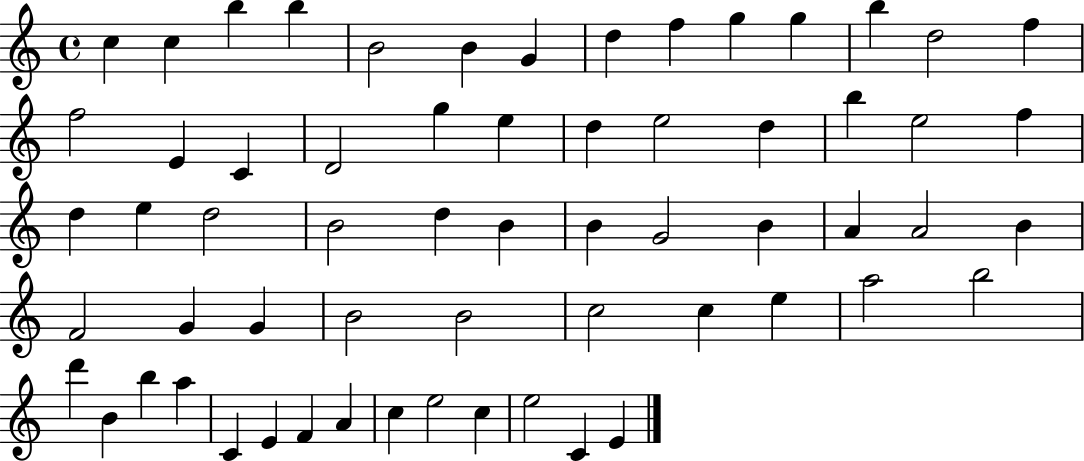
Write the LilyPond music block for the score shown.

{
  \clef treble
  \time 4/4
  \defaultTimeSignature
  \key c \major
  c''4 c''4 b''4 b''4 | b'2 b'4 g'4 | d''4 f''4 g''4 g''4 | b''4 d''2 f''4 | \break f''2 e'4 c'4 | d'2 g''4 e''4 | d''4 e''2 d''4 | b''4 e''2 f''4 | \break d''4 e''4 d''2 | b'2 d''4 b'4 | b'4 g'2 b'4 | a'4 a'2 b'4 | \break f'2 g'4 g'4 | b'2 b'2 | c''2 c''4 e''4 | a''2 b''2 | \break d'''4 b'4 b''4 a''4 | c'4 e'4 f'4 a'4 | c''4 e''2 c''4 | e''2 c'4 e'4 | \break \bar "|."
}